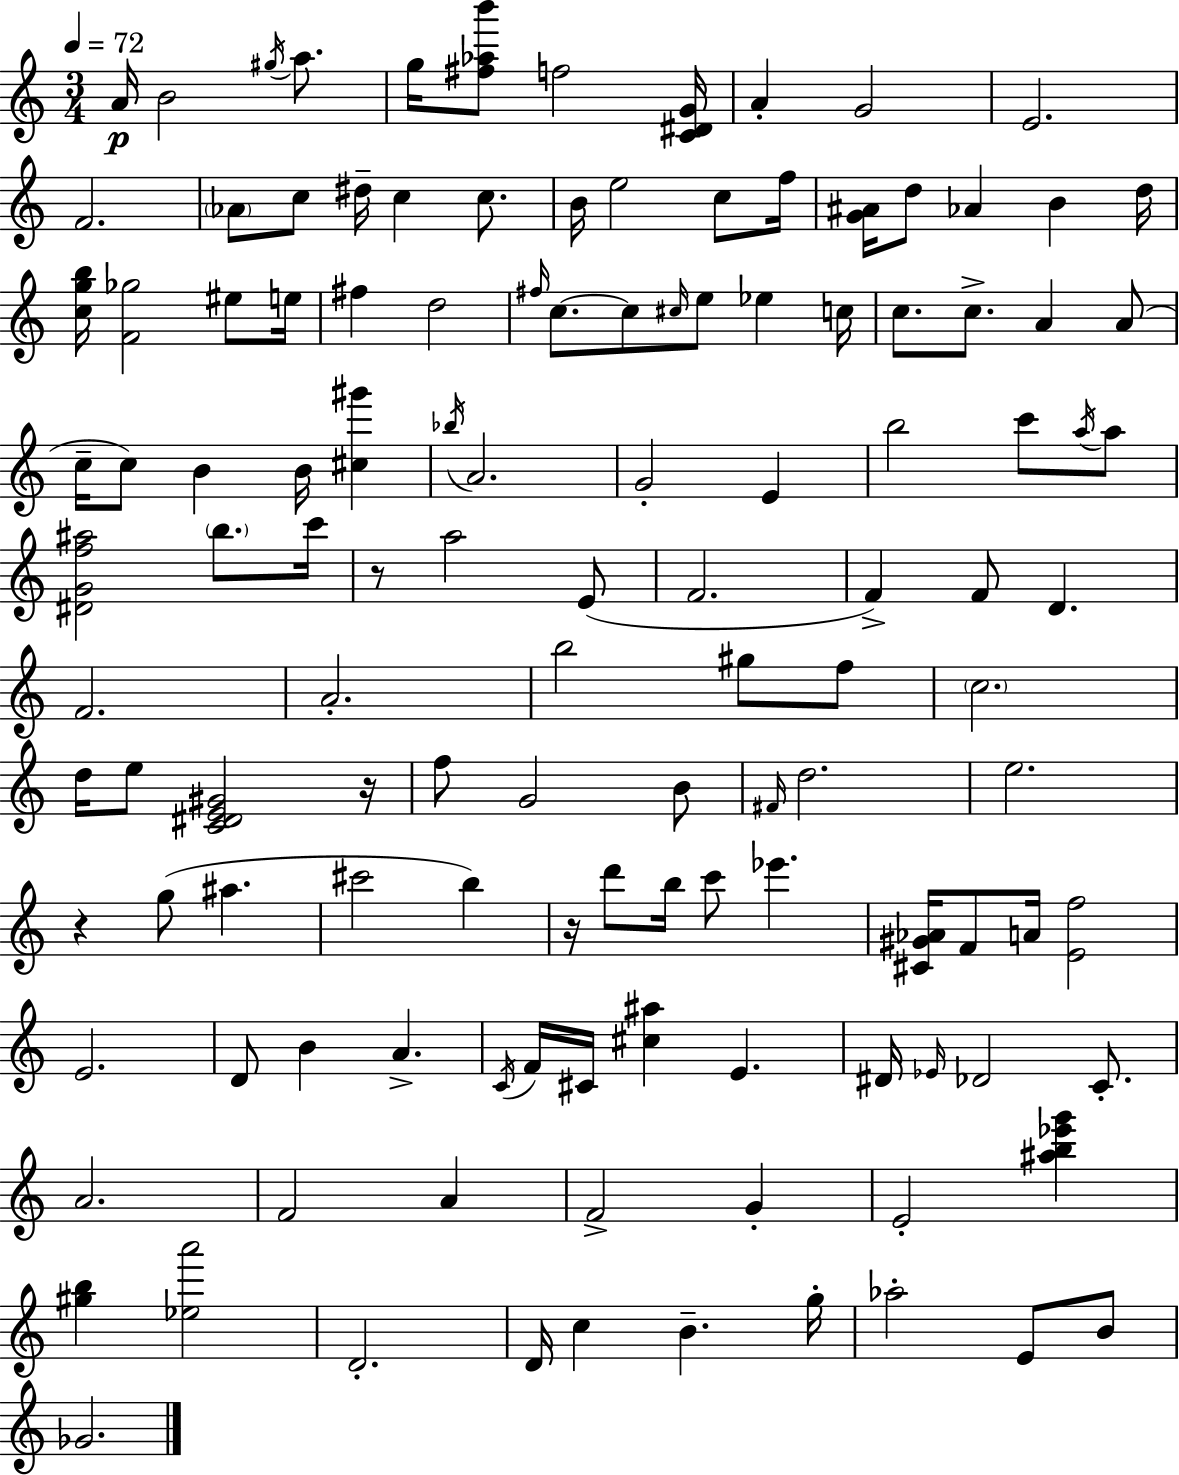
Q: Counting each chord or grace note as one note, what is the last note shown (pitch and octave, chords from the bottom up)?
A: Gb4